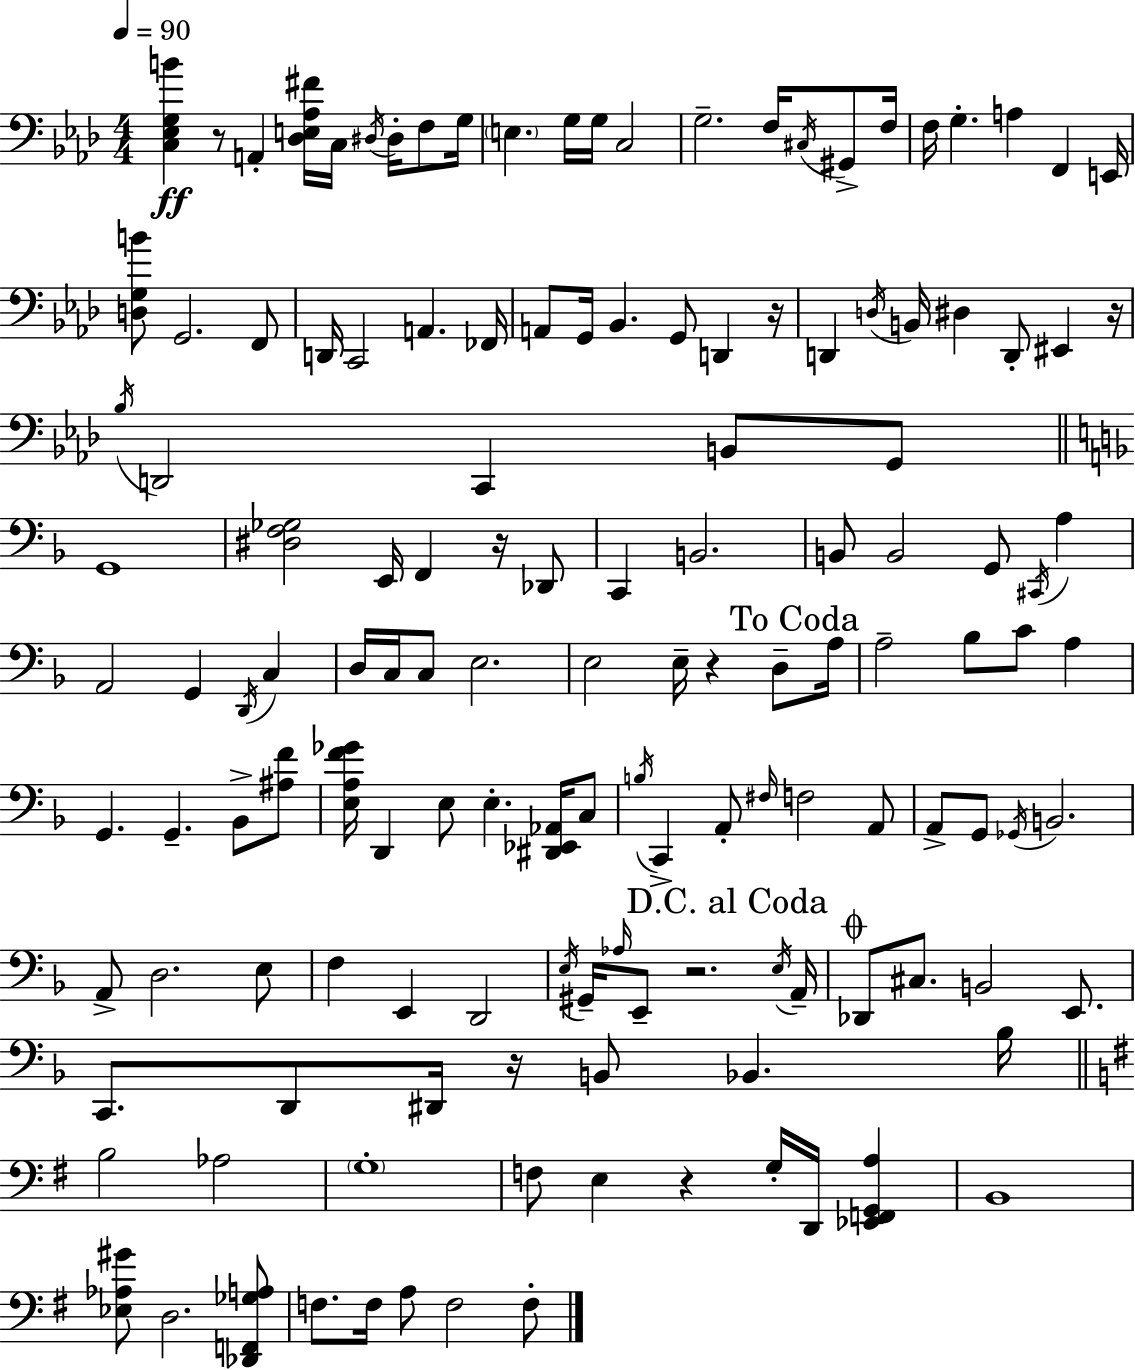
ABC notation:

X:1
T:
M:4/4
L:1/8
Q:1/4=90
K:Ab clef=bass
!ff![C,E,G,=B]2 z .=A,,2 [D,=E,_A,^F]/2 C,/2 {/^D,/2} .^D,/2 =F, G,/2 | =E,3 G,/2 G,/2 C,4 | !tenuto!G,6 F,/2 {/^C,/2} !accent!^G,, F,/2 | F,/2 .G,3 =A,2 F,,2 =E,,/2 |
[=D,G,=B] G,,6 F,, | =D,,/2 C,,4 =A,,3 _F,,/2 | =A,, G,,/2 B,,3 G,, =D,,2 z/2 | =D,,2 {/=D,/2} =B,,/2 ^D,2 .=D,, ^E,,2 z/2 |
{/B,/2} =D,,4 C,,2 =B,, G,, ||
K:F clef=bass
G,,8 | [^D,F,_G,]4 E,,/2 F,,2 z/2 _D,, | C,,2 =B,,6 | =B,, =B,,4 G,, {/^C,,/2} A,2 |
A,,4 G,,2 {/D,,/2} C,2 | D,/2 C,/2 C, E,6 | E,4 !tenuto!E,/2 z2 !tenuto!D, A,/2 "^To Coda"| !tenuto!A,4 B, C A,2 |
G,,3 !tenuto!G,,3 !accent!B,, [^A,F] | [E,A,F_G]/2 D,,2 E, .E,3 [^D,,_E,,_A,,]/2 C, | {/=B,/2} !accent!C,,2 .A,, {^F,/2} =F,4 A,, | !accent!A,, G,, {/_G,,/2} =B,,6 |
!accent!A,, D,6 E, | F,2 E,,2 D,,4 | {/E,/2} !tenuto!^G,,/2 {_A,/2} !tenuto!E,, z6 {/E,/2} !tenuto!=A,,/2 "^D.C. al Coda"| !coda!_D,, ^C,3/2 =B,,4 E,,3/2 |
C,,3/2 D,, ^D,,/2 z/2 =B,, _B,,3 _B,/2 ||
K:Em clef=bass
B,4 _A,4 | .G,8 | =F, E,2 z2 .G,/2 D,,/2 [_E,,=F,,G,,A,]2 | B,,8 |
[_E,_A,^G] D,6 [_D,,=F,,_G,=A,] | =F,3/2 =F,/2 A, =F,4 .=F, |]